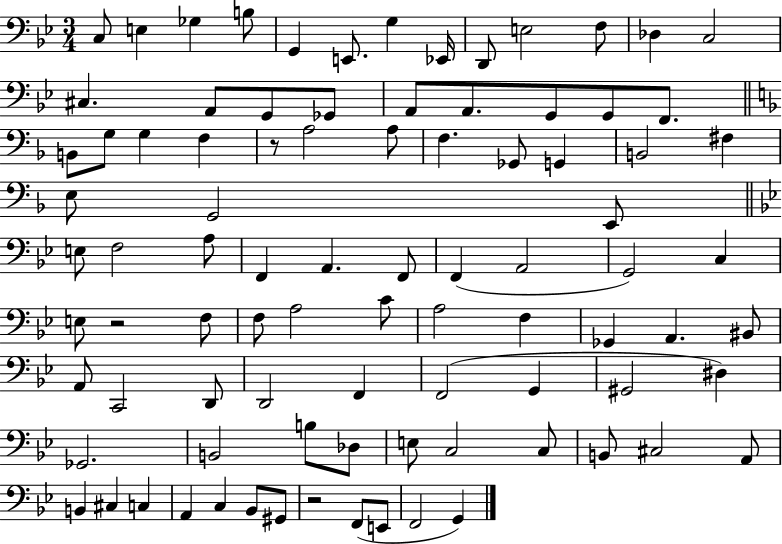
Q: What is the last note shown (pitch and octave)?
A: G2